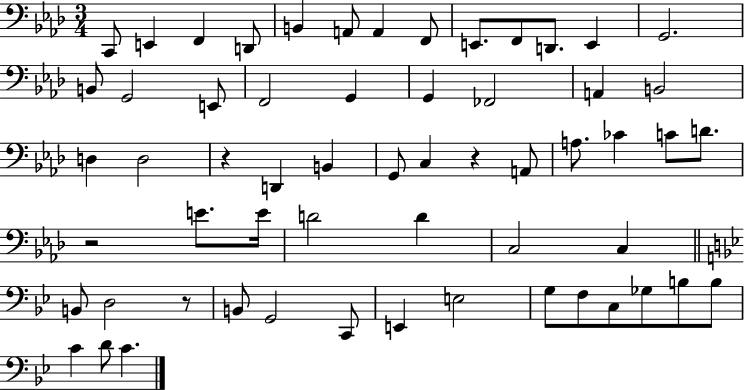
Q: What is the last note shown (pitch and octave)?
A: C4